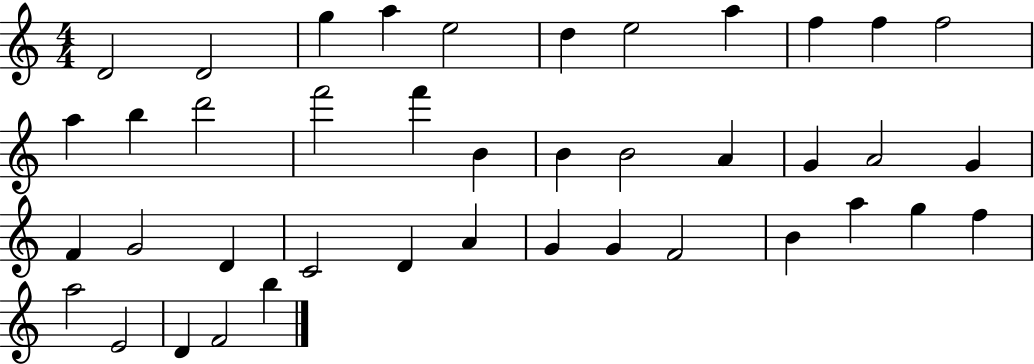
X:1
T:
M:4/4
L:1/8
K:C
D4 D4 | g2 a2 e4 | d2 e4 a2 | f2 f2 f4 |
a2 b2 d'4 | f'4 f'2 B2 | B2 B4 A2 | G2 A4 G2 |
F2 G4 D2 | C4 D2 A2 | G2 G2 F4 | B2 a2 g2 f2 |
a4 E4 | D2 F4 b2 |]